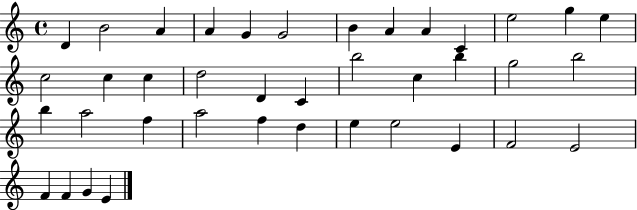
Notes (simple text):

D4/q B4/h A4/q A4/q G4/q G4/h B4/q A4/q A4/q C4/q E5/h G5/q E5/q C5/h C5/q C5/q D5/h D4/q C4/q B5/h C5/q B5/q G5/h B5/h B5/q A5/h F5/q A5/h F5/q D5/q E5/q E5/h E4/q F4/h E4/h F4/q F4/q G4/q E4/q